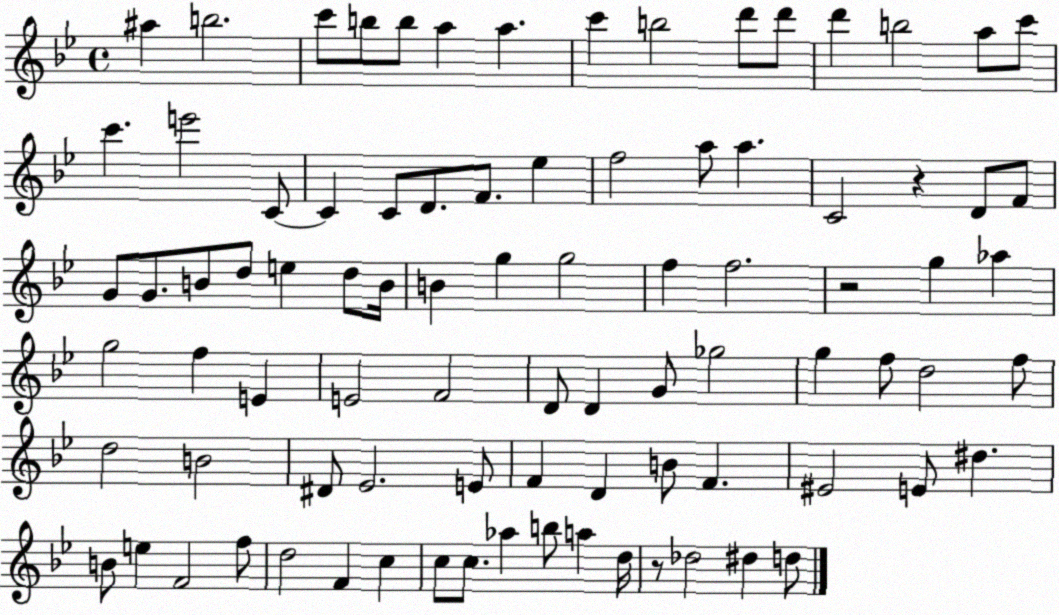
X:1
T:
M:C
L:1/8
K:Bb
^a2 =b6 | c' =b =b a2 a3 | c'2 =b4 d' d' | d'2 =b4 a c' |
c'3 =e'4 C- | C2 C D3/2 F3/2 e2 | f4 a a3 | C4 z2 D F |
G G3/2 =B d =e2 d =B/2 | =B2 g2 g4 | f2 f6 | z4 g2 _a2 |
g4 f2 =E2 | =E4 F4 | D D2 G _g4 | g2 f d4 f |
d4 =B4 | ^D E6 =E | F2 D2 =B F3 | ^E4 =E ^d3 |
=B =e2 F4 f | d4 F2 c2 | c c3/2 _a2 =b =a2 d/2 | z _d4 ^d2 =d |]